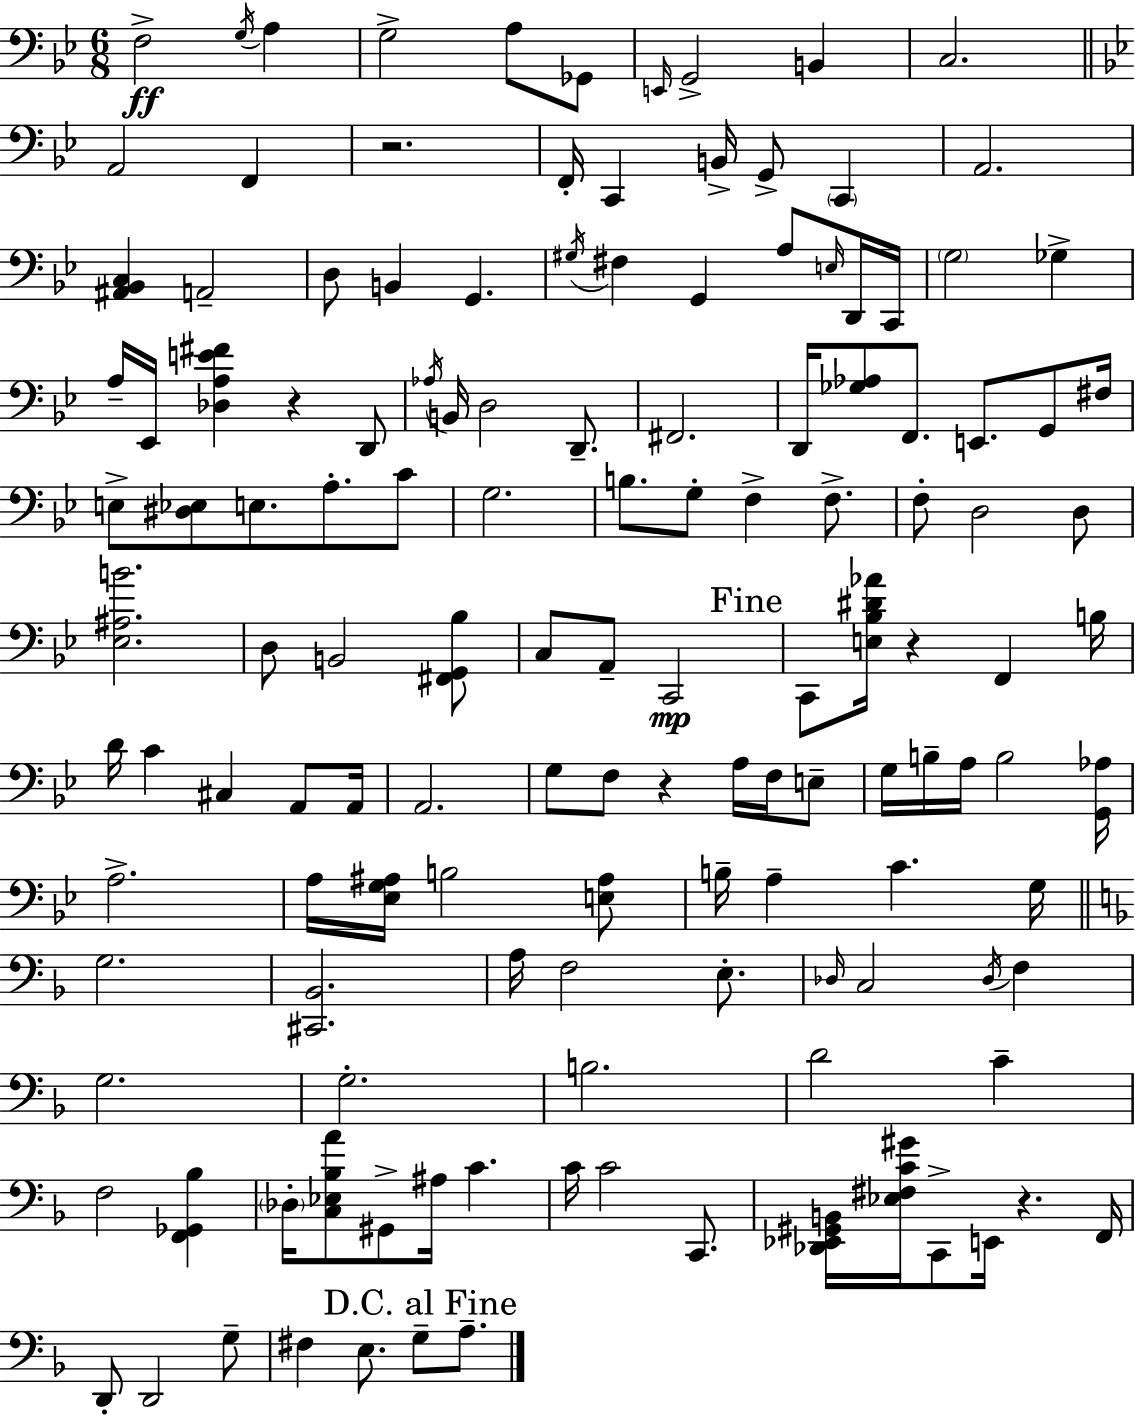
F3/h {G3/s} A3/q G3/h A3/e Gb2/e {E2/s} G2/h B2/q C3/h. A2/h F2/q R/h. F2/s C2/q B2/s G2/e C2/q A2/h. [A#2,Bb2,C3]/q A2/h D3/e B2/q G2/q. {G#3/s} F#3/q G2/q A3/e {E3/s} D2/s C2/s G3/h Gb3/q A3/s Eb2/s [Db3,A3,E4,F#4]/q R/q D2/e {Ab3/s} B2/s D3/h D2/e. F#2/h. D2/s [Gb3,Ab3]/e F2/e. E2/e. G2/e F#3/s E3/e [D#3,Eb3]/e E3/e. A3/e. C4/e G3/h. B3/e. G3/e F3/q F3/e. F3/e D3/h D3/e [Eb3,A#3,B4]/h. D3/e B2/h [F#2,G2,Bb3]/e C3/e A2/e C2/h C2/e [E3,Bb3,D#4,Ab4]/s R/q F2/q B3/s D4/s C4/q C#3/q A2/e A2/s A2/h. G3/e F3/e R/q A3/s F3/s E3/e G3/s B3/s A3/s B3/h [G2,Ab3]/s A3/h. A3/s [Eb3,G3,A#3]/s B3/h [E3,A#3]/e B3/s A3/q C4/q. G3/s G3/h. [C#2,Bb2]/h. A3/s F3/h E3/e. {Db3/s} C3/h {Db3/s} F3/q G3/h. G3/h. B3/h. D4/h C4/q F3/h [F2,Gb2,Bb3]/q Db3/s [C3,Eb3,Bb3,A4]/e G#2/e A#3/s C4/q. C4/s C4/h C2/e. [Db2,Eb2,G#2,B2]/s [Eb3,F#3,C4,G#4]/s C2/e E2/s R/q. F2/s D2/e D2/h G3/e F#3/q E3/e. G3/e A3/e.